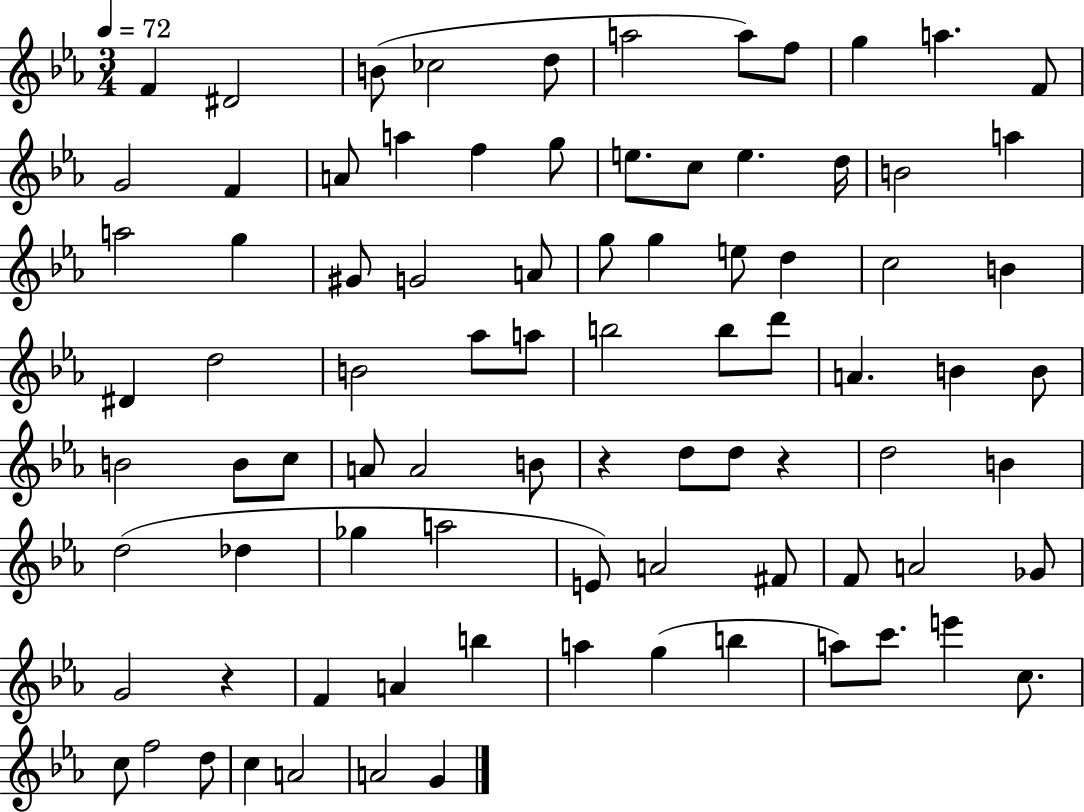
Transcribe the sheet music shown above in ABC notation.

X:1
T:
M:3/4
L:1/8
Q:1/4=72
K:Eb
F2 ^D4 | (=B _c4 d | =a4 =a) f | g2 =a3 F |
G4 F2 | =A =a2 f2 g | =e3/2 c =e3 d/2 | =B4 =a2 |
=a4 g2 | ^G =G4 =A | g g2 =e d2 | c4 =B2 |
^D2 =d4 | =B4 a =a | =b4 =b d' | =A3 =B2 =B |
=B4 =B c | =A =A4 =B | z2 d d z2 | d4 =B2 |
(d4 _d2 | _g2 =a4 | =E) =A4 ^F | F =A4 _G |
G4 z2 | F2 =A2 =b2 | =a2 (g2 =b2 | =a) c'3/2 =e'2 c3/2 |
c f4 d | c2 =A4 | =A4 G2 |]